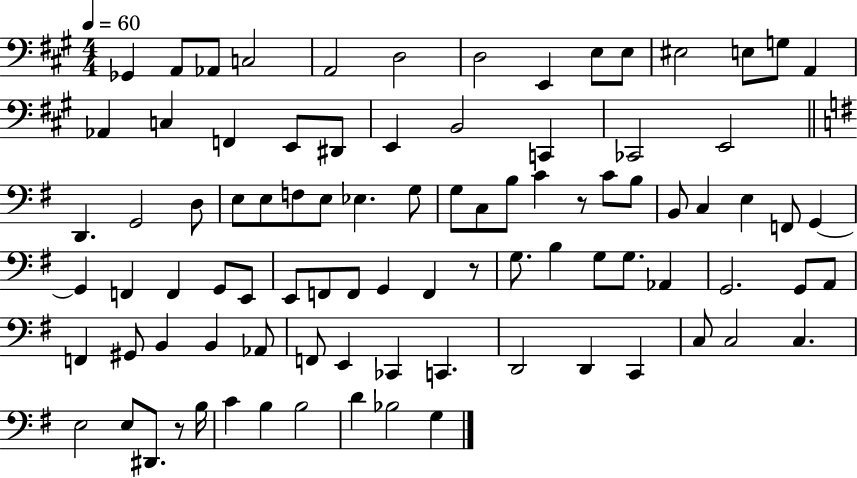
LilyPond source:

{
  \clef bass
  \numericTimeSignature
  \time 4/4
  \key a \major
  \tempo 4 = 60
  ges,4 a,8 aes,8 c2 | a,2 d2 | d2 e,4 e8 e8 | eis2 e8 g8 a,4 | \break aes,4 c4 f,4 e,8 dis,8 | e,4 b,2 c,4 | ces,2 e,2 | \bar "||" \break \key g \major d,4. g,2 d8 | e8 e8 f8 e8 ees4. g8 | g8 c8 b8 c'4 r8 c'8 b8 | b,8 c4 e4 f,8 g,4~ | \break g,4 f,4 f,4 g,8 e,8 | e,8 f,8 f,8 g,4 f,4 r8 | g8. b4 g8 g8. aes,4 | g,2. g,8 a,8 | \break f,4 gis,8 b,4 b,4 aes,8 | f,8 e,4 ces,4 c,4. | d,2 d,4 c,4 | c8 c2 c4. | \break e2 e8 dis,8. r8 b16 | c'4 b4 b2 | d'4 bes2 g4 | \bar "|."
}